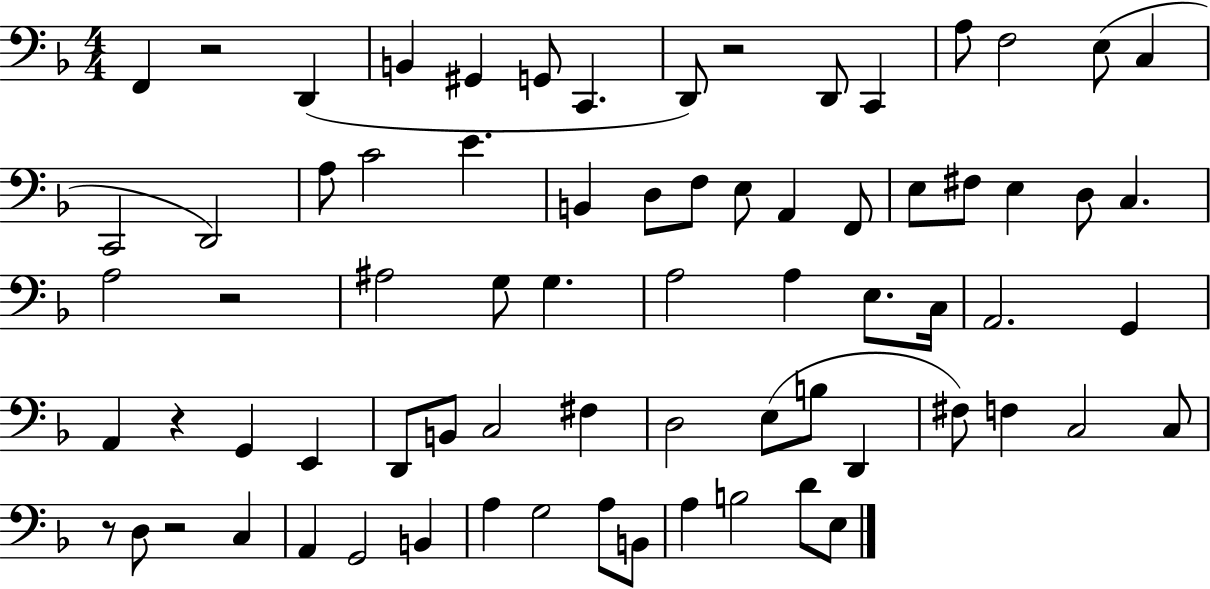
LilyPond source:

{
  \clef bass
  \numericTimeSignature
  \time 4/4
  \key f \major
  f,4 r2 d,4( | b,4 gis,4 g,8 c,4. | d,8) r2 d,8 c,4 | a8 f2 e8( c4 | \break c,2 d,2) | a8 c'2 e'4. | b,4 d8 f8 e8 a,4 f,8 | e8 fis8 e4 d8 c4. | \break a2 r2 | ais2 g8 g4. | a2 a4 e8. c16 | a,2. g,4 | \break a,4 r4 g,4 e,4 | d,8 b,8 c2 fis4 | d2 e8( b8 d,4 | fis8) f4 c2 c8 | \break r8 d8 r2 c4 | a,4 g,2 b,4 | a4 g2 a8 b,8 | a4 b2 d'8 e8 | \break \bar "|."
}